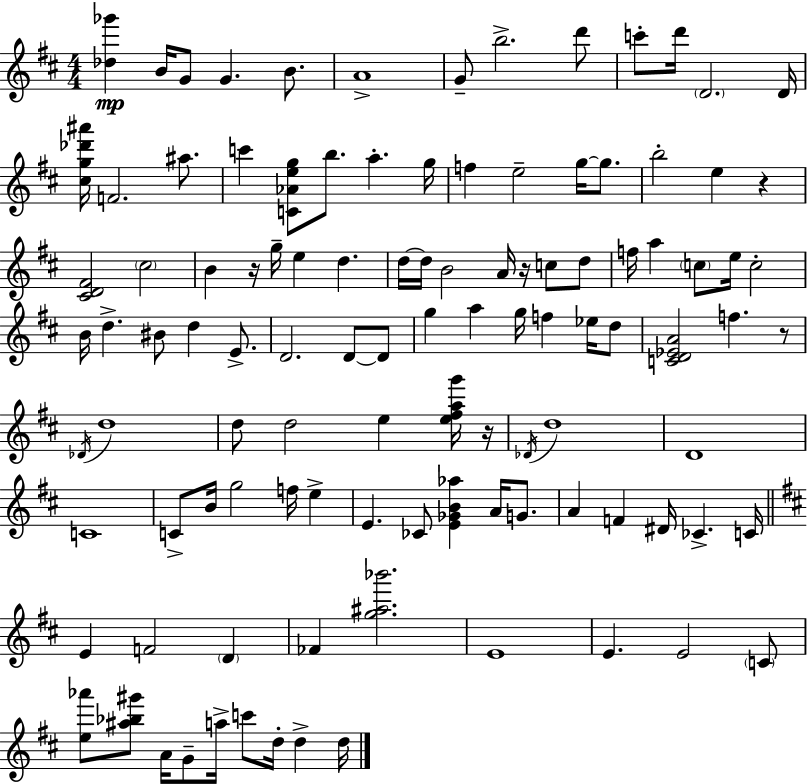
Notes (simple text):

[Db5,Gb6]/q B4/s G4/e G4/q. B4/e. A4/w G4/e B5/h. D6/e C6/e D6/s D4/h. D4/s [C#5,G5,Db6,A#6]/s F4/h. A#5/e. C6/q [C4,Ab4,E5,G5]/e B5/e. A5/q. G5/s F5/q E5/h G5/s G5/e. B5/h E5/q R/q [C#4,D4,F#4]/h C#5/h B4/q R/s G5/s E5/q D5/q. D5/s D5/s B4/h A4/s R/s C5/e D5/e F5/s A5/q C5/e E5/s C5/h B4/s D5/q. B#4/e D5/q E4/e. D4/h. D4/e D4/e G5/q A5/q G5/s F5/q Eb5/s D5/e [C4,D4,Eb4,A4]/h F5/q. R/e {Db4/s} D5/w D5/e D5/h E5/q [E5,F#5,A5,G6]/s R/s {Db4/s} D5/w D4/w C4/w C4/e B4/s G5/h F5/s E5/q E4/q. Cb4/e [E4,Gb4,B4,Ab5]/q A4/s G4/e. A4/q F4/q D#4/s Cb4/q. C4/s E4/q F4/h D4/q Fb4/q [G5,A#5,Bb6]/h. E4/w E4/q. E4/h C4/e [E5,Ab6]/e [A#5,Bb5,G#6]/e A4/s G4/e A5/s C6/e D5/s D5/q D5/s